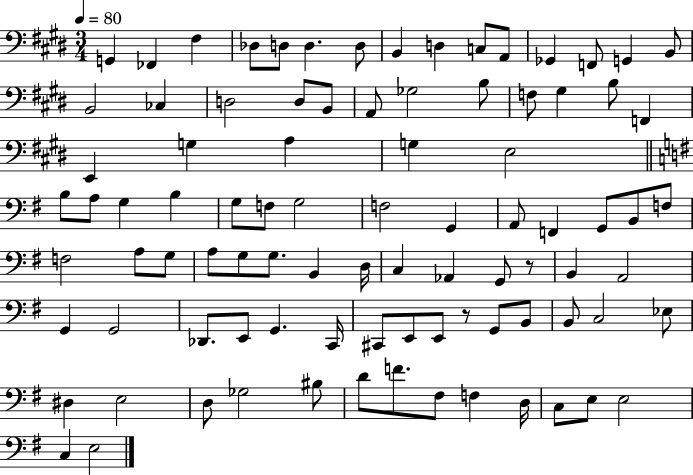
{
  \clef bass
  \numericTimeSignature
  \time 3/4
  \key e \major
  \tempo 4 = 80
  g,4 fes,4 fis4 | des8 d8 d4. d8 | b,4 d4 c8 a,8 | ges,4 f,8 g,4 b,8 | \break b,2 ces4 | d2 d8 b,8 | a,8 ges2 b8 | f8 gis4 b8 f,4 | \break e,4 g4 a4 | g4 e2 | \bar "||" \break \key g \major b8 a8 g4 b4 | g8 f8 g2 | f2 g,4 | a,8 f,4 g,8 b,8 f8 | \break f2 a8 g8 | a8 g8 g8. b,4 d16 | c4 aes,4 g,8 r8 | b,4 a,2 | \break g,4 g,2 | des,8. e,8 g,4. c,16 | cis,8 e,8 e,8 r8 g,8 b,8 | b,8 c2 ees8 | \break dis4 e2 | d8 ges2 bis8 | d'8 f'8. fis8 f4 d16 | c8 e8 e2 | \break c4 e2 | \bar "|."
}